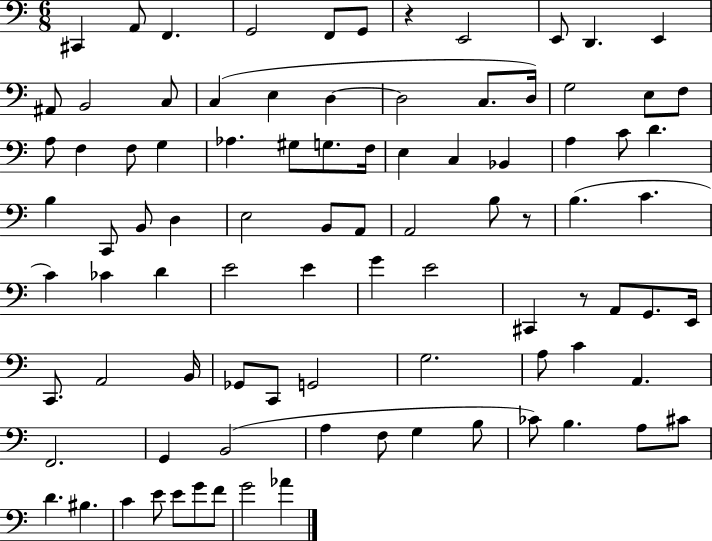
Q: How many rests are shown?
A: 3